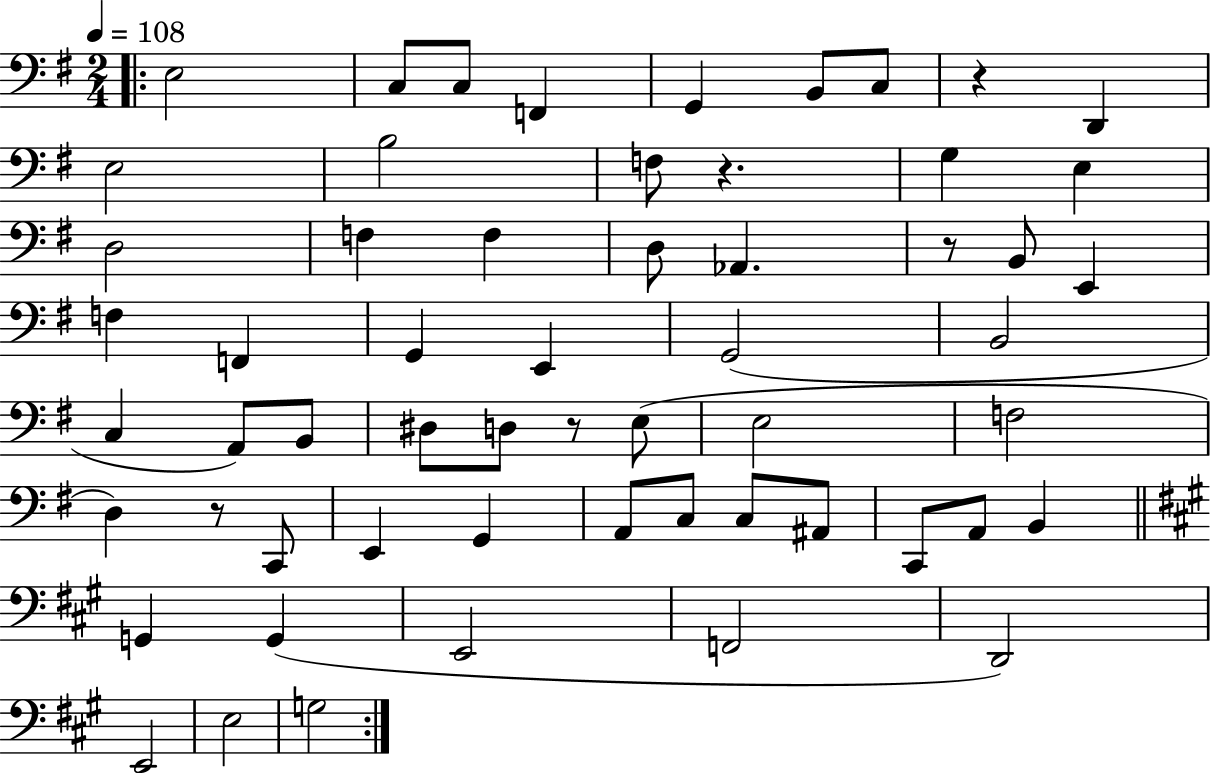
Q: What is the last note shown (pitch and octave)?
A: G3